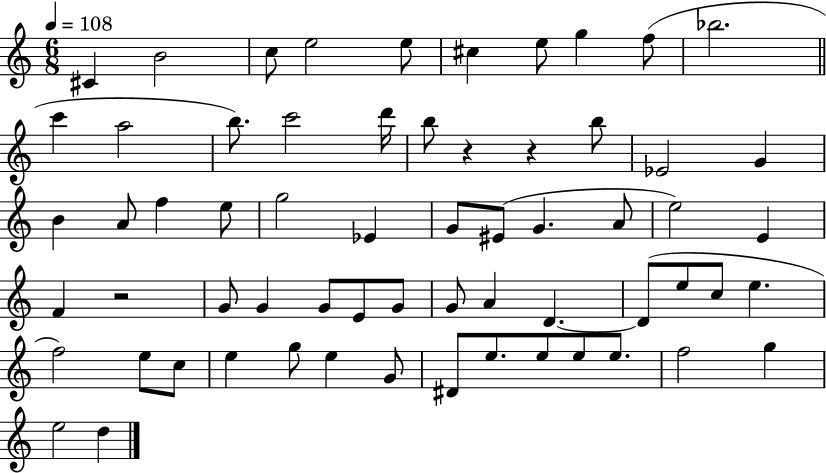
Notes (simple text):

C#4/q B4/h C5/e E5/h E5/e C#5/q E5/e G5/q F5/e Bb5/h. C6/q A5/h B5/e. C6/h D6/s B5/e R/q R/q B5/e Eb4/h G4/q B4/q A4/e F5/q E5/e G5/h Eb4/q G4/e E#4/e G4/q. A4/e E5/h E4/q F4/q R/h G4/e G4/q G4/e E4/e G4/e G4/e A4/q D4/q. D4/e E5/e C5/e E5/q. F5/h E5/e C5/e E5/q G5/e E5/q G4/e D#4/e E5/e. E5/e E5/e E5/e. F5/h G5/q E5/h D5/q